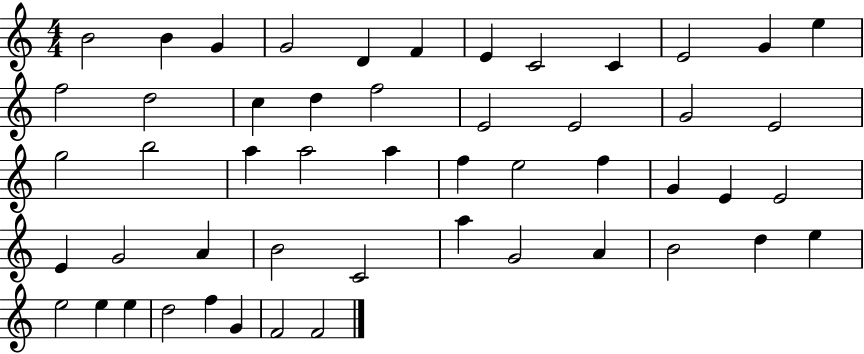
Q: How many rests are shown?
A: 0